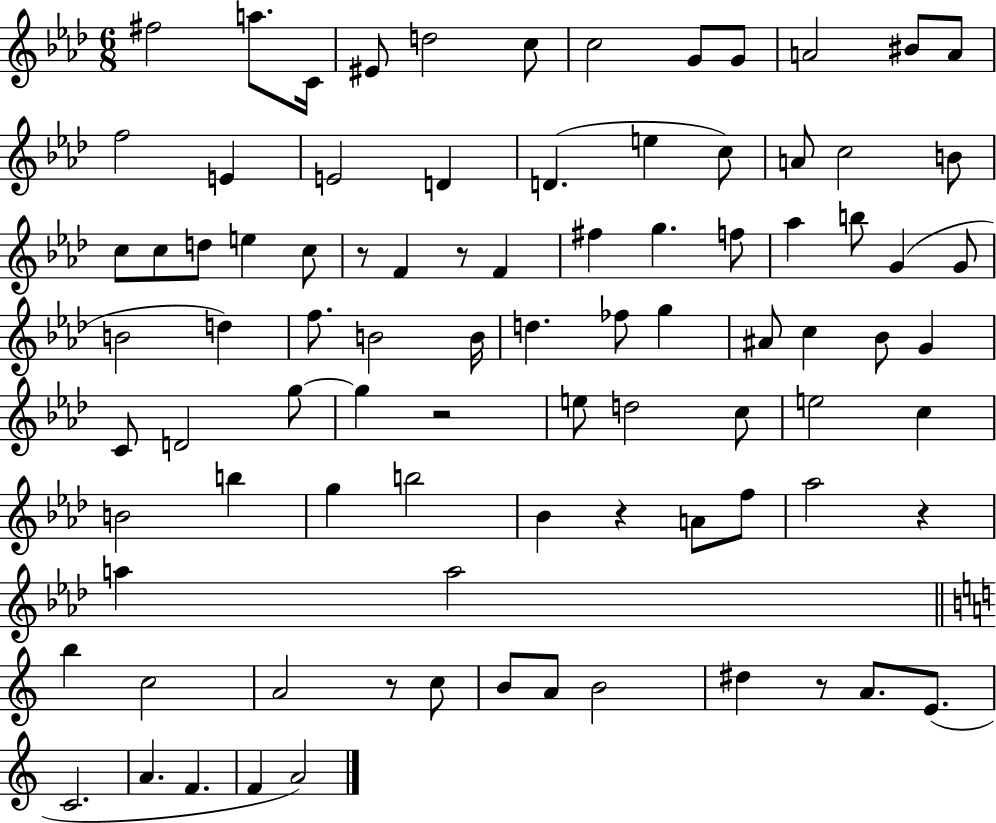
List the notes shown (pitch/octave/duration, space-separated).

F#5/h A5/e. C4/s E#4/e D5/h C5/e C5/h G4/e G4/e A4/h B#4/e A4/e F5/h E4/q E4/h D4/q D4/q. E5/q C5/e A4/e C5/h B4/e C5/e C5/e D5/e E5/q C5/e R/e F4/q R/e F4/q F#5/q G5/q. F5/e Ab5/q B5/e G4/q G4/e B4/h D5/q F5/e. B4/h B4/s D5/q. Fb5/e G5/q A#4/e C5/q Bb4/e G4/q C4/e D4/h G5/e G5/q R/h E5/e D5/h C5/e E5/h C5/q B4/h B5/q G5/q B5/h Bb4/q R/q A4/e F5/e Ab5/h R/q A5/q A5/h B5/q C5/h A4/h R/e C5/e B4/e A4/e B4/h D#5/q R/e A4/e. E4/e. C4/h. A4/q. F4/q. F4/q A4/h